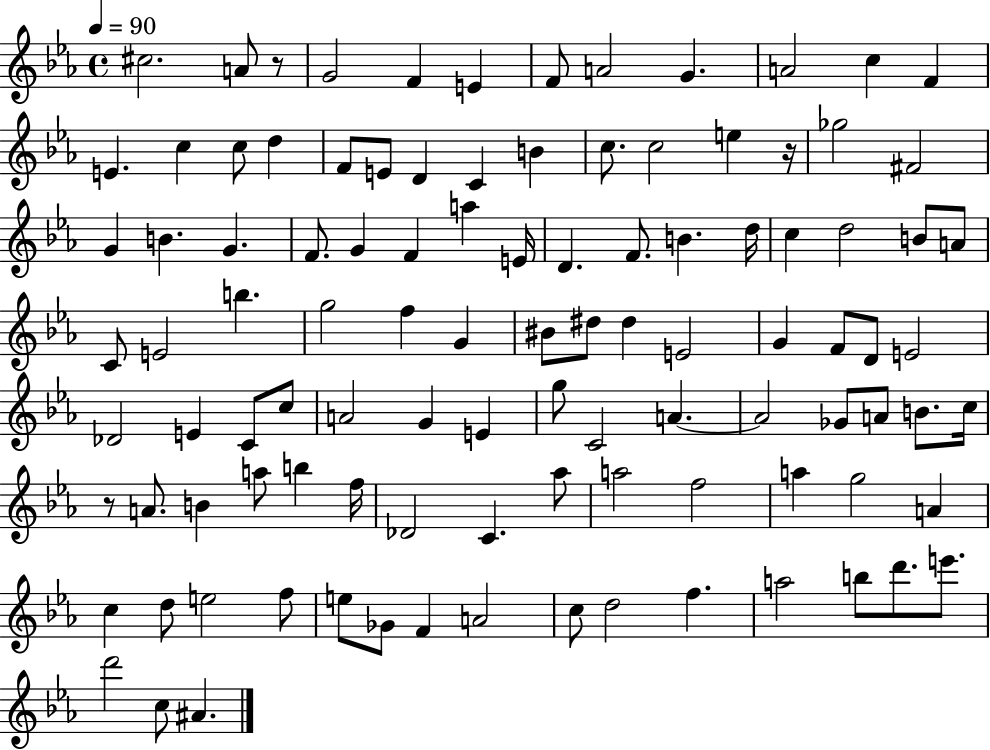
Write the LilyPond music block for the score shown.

{
  \clef treble
  \time 4/4
  \defaultTimeSignature
  \key ees \major
  \tempo 4 = 90
  cis''2. a'8 r8 | g'2 f'4 e'4 | f'8 a'2 g'4. | a'2 c''4 f'4 | \break e'4. c''4 c''8 d''4 | f'8 e'8 d'4 c'4 b'4 | c''8. c''2 e''4 r16 | ges''2 fis'2 | \break g'4 b'4. g'4. | f'8. g'4 f'4 a''4 e'16 | d'4. f'8. b'4. d''16 | c''4 d''2 b'8 a'8 | \break c'8 e'2 b''4. | g''2 f''4 g'4 | bis'8 dis''8 dis''4 e'2 | g'4 f'8 d'8 e'2 | \break des'2 e'4 c'8 c''8 | a'2 g'4 e'4 | g''8 c'2 a'4.~ | a'2 ges'8 a'8 b'8. c''16 | \break r8 a'8. b'4 a''8 b''4 f''16 | des'2 c'4. aes''8 | a''2 f''2 | a''4 g''2 a'4 | \break c''4 d''8 e''2 f''8 | e''8 ges'8 f'4 a'2 | c''8 d''2 f''4. | a''2 b''8 d'''8. e'''8. | \break d'''2 c''8 ais'4. | \bar "|."
}